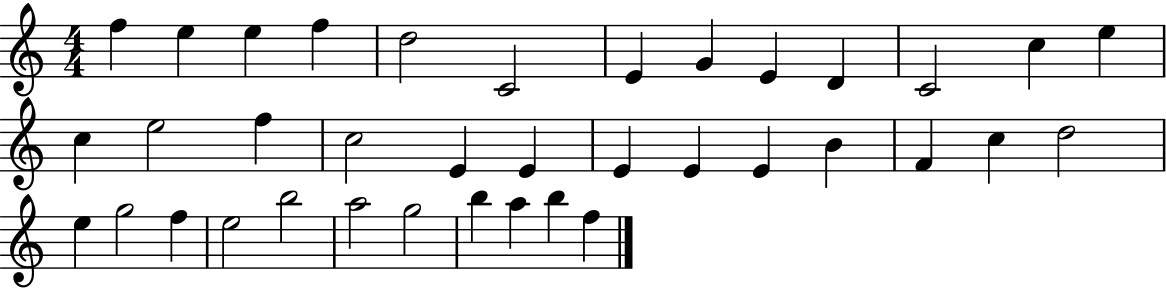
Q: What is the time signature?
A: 4/4